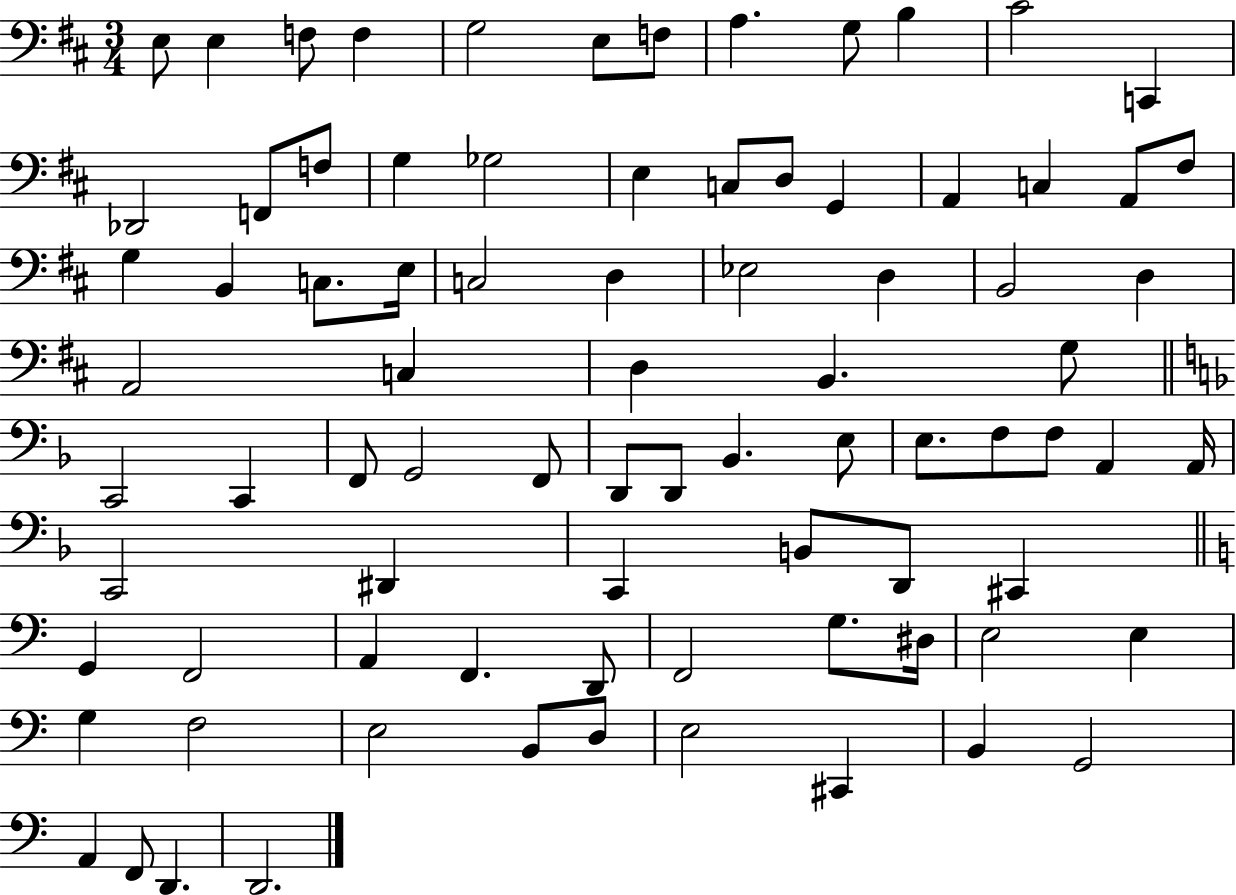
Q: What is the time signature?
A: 3/4